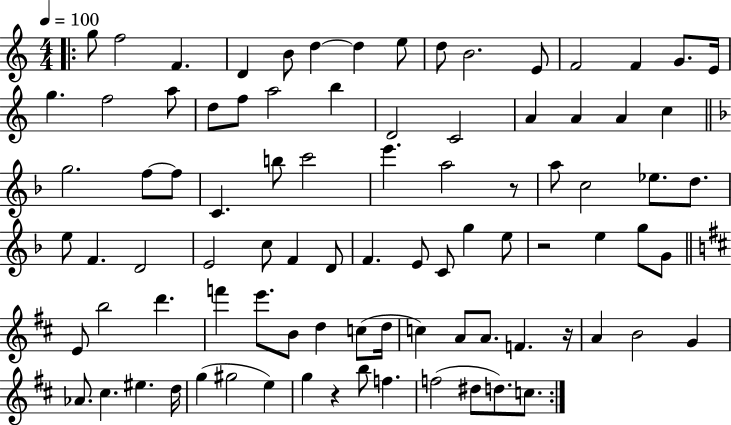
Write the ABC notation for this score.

X:1
T:
M:4/4
L:1/8
Q:1/4=100
K:C
|: g f4 F3 | D2 B d2- d2 e | d B6 E | F4 F2 G3/2 E/2 |
g3 f4 a | d f a4 b2 | D4 C4 | A2 A2 A2 c2 ||
K:F
g6 f- f | C3 =b c'4 | e'3 a4 z | a c4 _e3/2 d3/2 |
e F3 D4 | E4 c F2 D | F3 E C g2 e | z4 e2 g G ||
K:D
E b4 d'3 | =f'2 e'3/2 B d2 (=c d/2 | =c2) A A3/2 =F3 z/2 | A2 B4 G2 |
_A3/2 c3 ^e3 d/2 | (g2 ^g4 e2) | g2 z2 b =f3 | (=f4 ^d =d3/2) =c3/2 :|